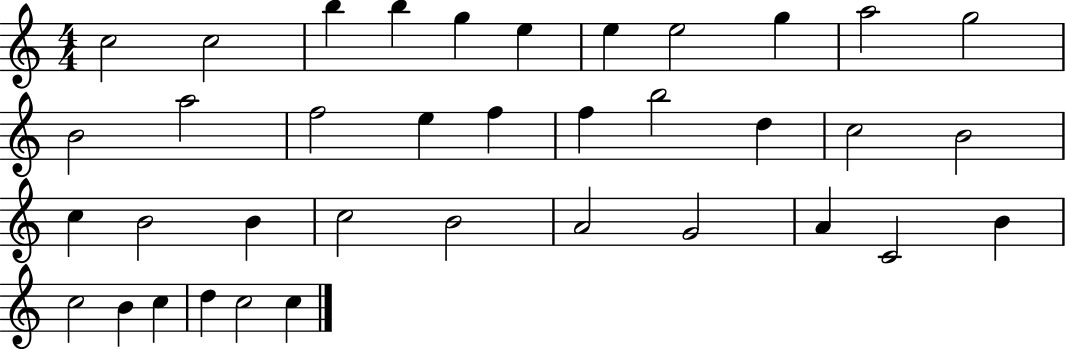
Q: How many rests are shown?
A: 0